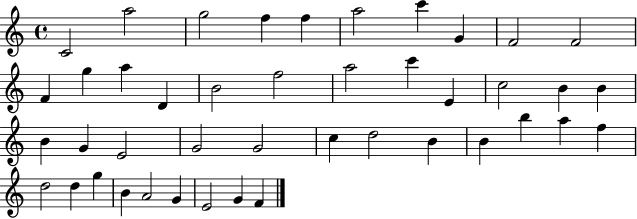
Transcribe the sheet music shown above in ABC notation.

X:1
T:
M:C
L:1/8
K:C
C4 a4 | g4 f2 f2 | a4 c'2 G2 | F4 F4 |
F2 g2 a2 D2 | B4 f4 | a4 c'2 E2 | c4 B2 B2 |
B2 G2 E4 | G4 G4 | c2 d4 B2 | B2 b2 a2 f2 |
d4 d2 g2 | B2 A4 G2 | E4 G2 F2 |]